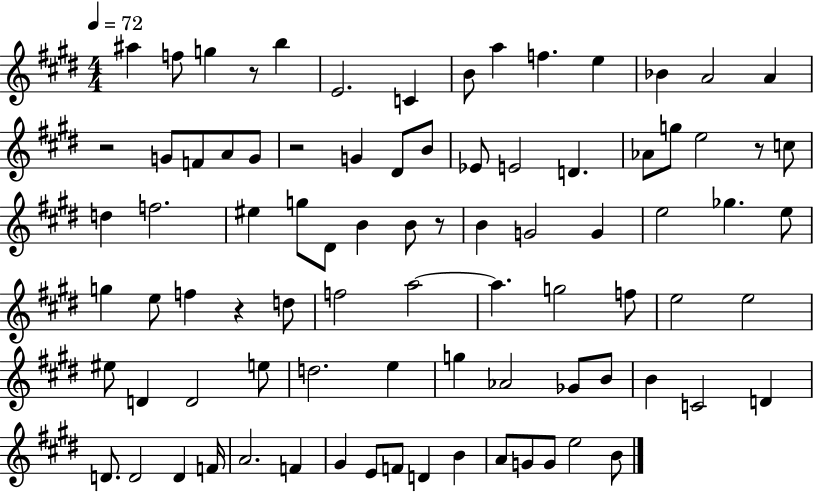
X:1
T:
M:4/4
L:1/8
Q:1/4=72
K:E
^a2 =f =g2 z b2 | E6 =C2 | B a2 =f3 e2 | _B2 A4 A2 |
z4 =G =F A =G | z4 =G2 D B | _E =E4 =D3 | _A =g e4 z =c |
=d2 =f6 | ^e2 =g D B2 B z | B2 =G4 =G2 | e4 _g3 e |
=g2 e =f2 z2 =d | =f4 a4- | a3 =g4 =f | e4 e4 |
^e =D2 =D4 =e | =d6 e2 | =g2 _A4 _G B | B2 =C4 =D2 |
=D3/2 =D4 =D2 =F/2 | A6 =F2 | G2 E =F =D2 B2 | A =G =G e4 B |]